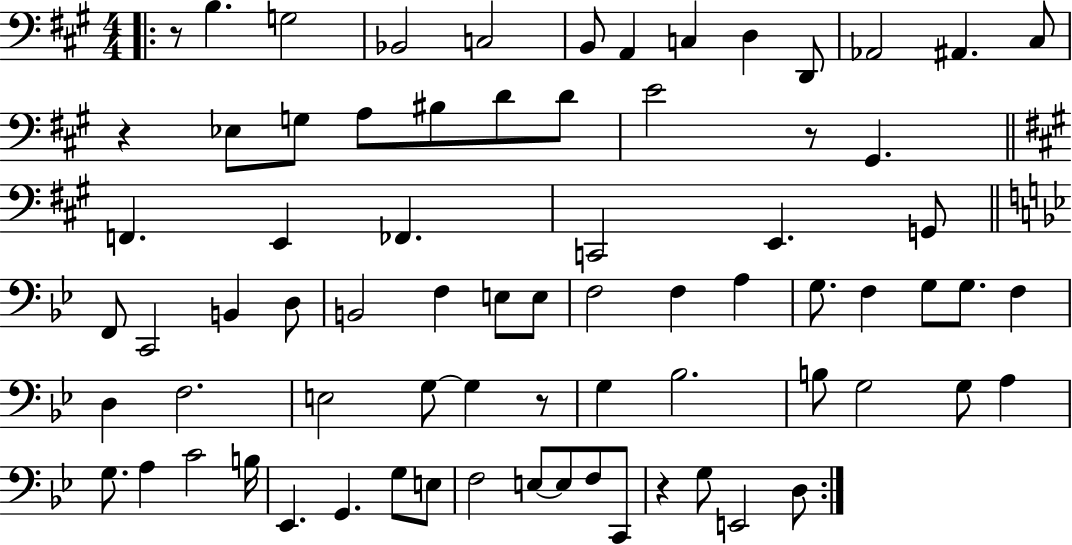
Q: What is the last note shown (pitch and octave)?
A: D3